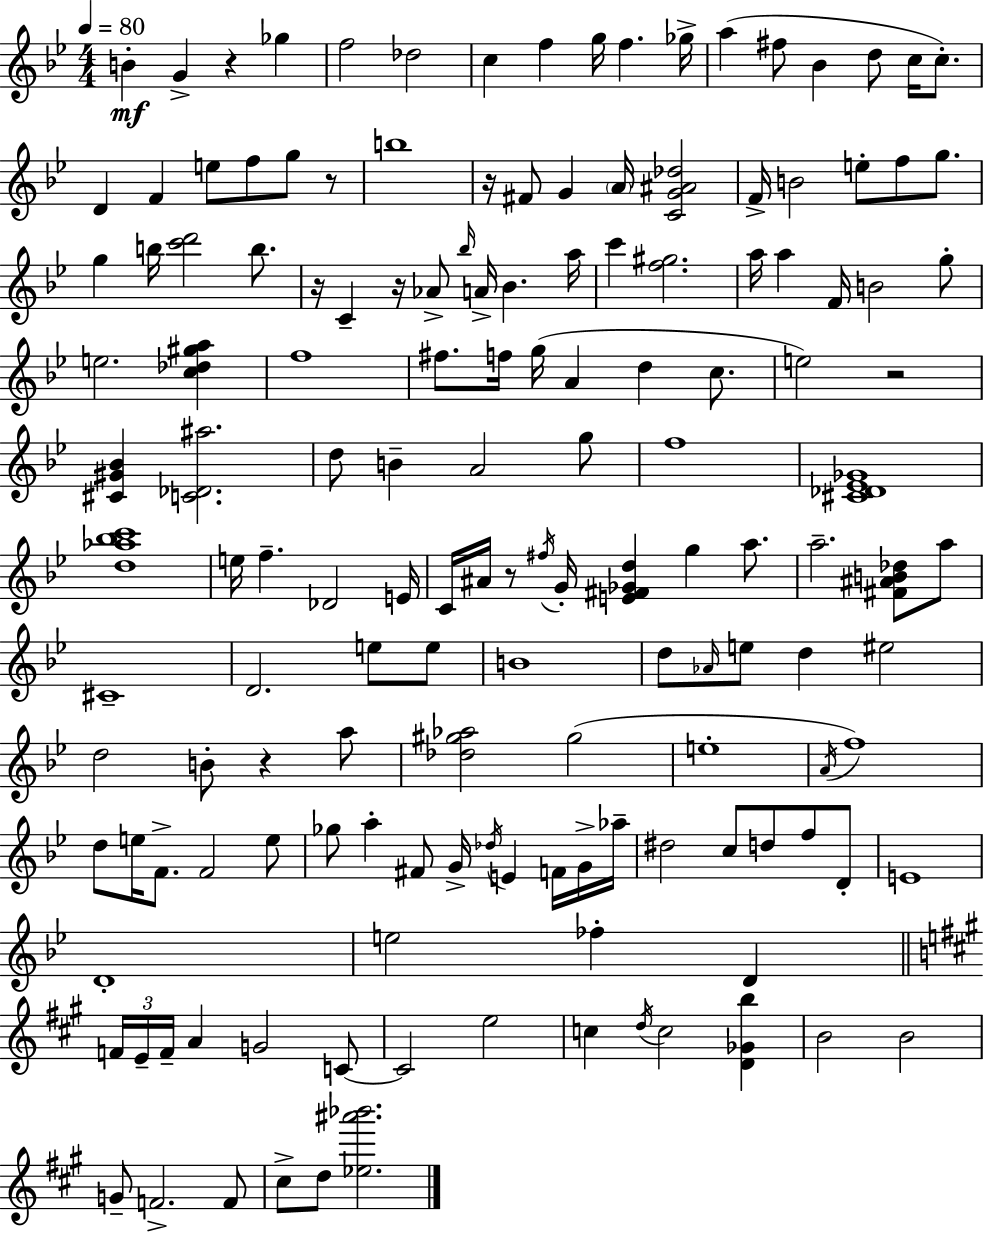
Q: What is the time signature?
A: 4/4